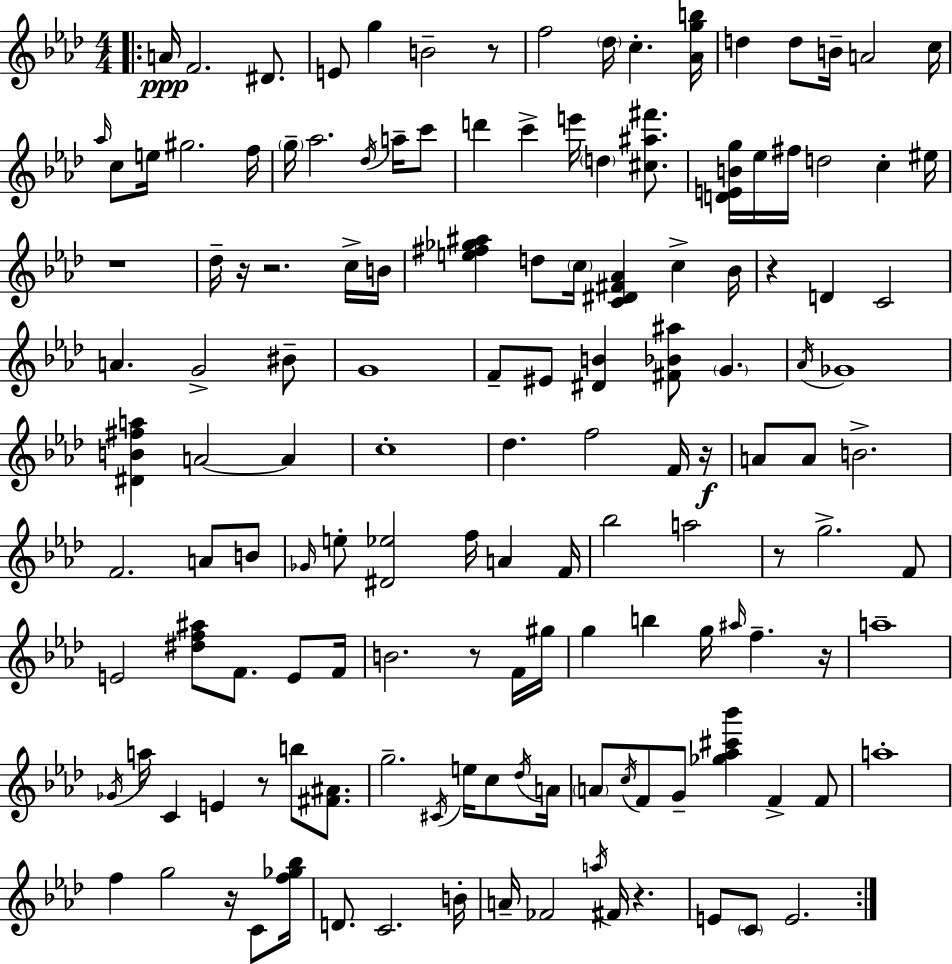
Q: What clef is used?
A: treble